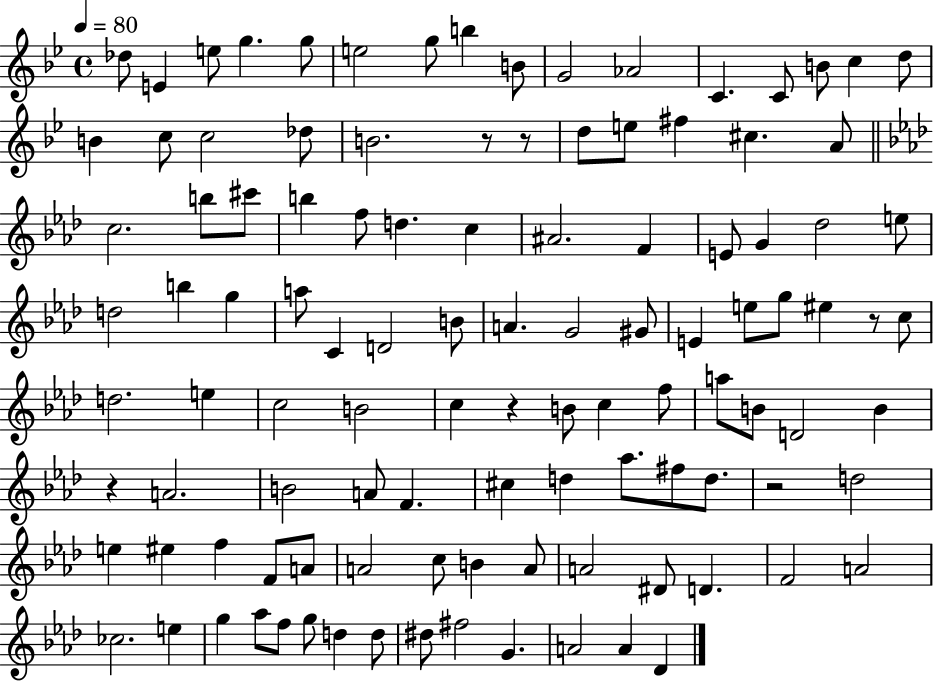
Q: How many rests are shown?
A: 6